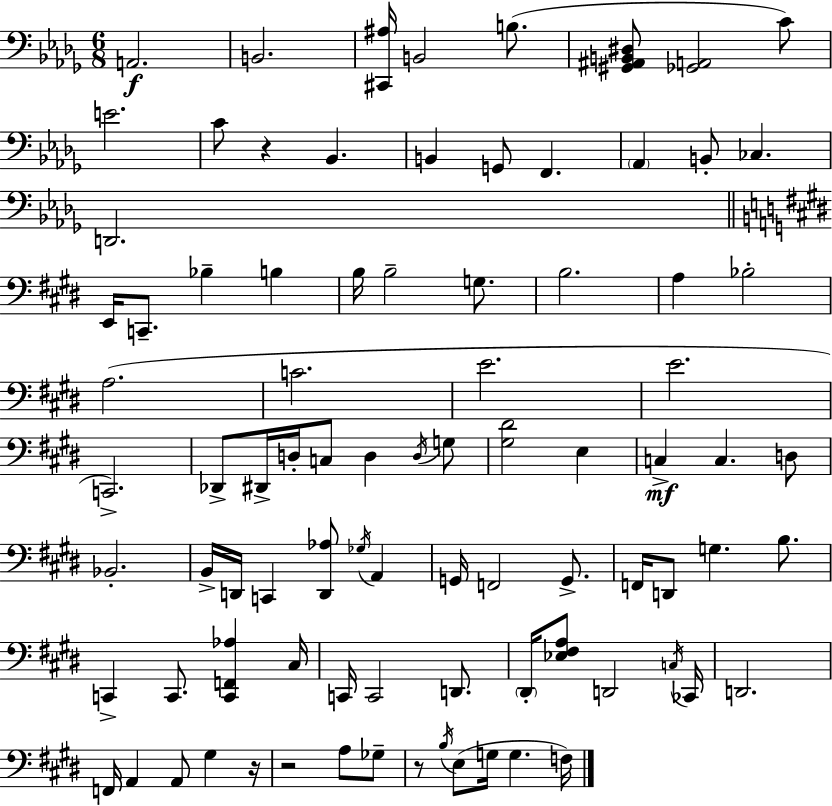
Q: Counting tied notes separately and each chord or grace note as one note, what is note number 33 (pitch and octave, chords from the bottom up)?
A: C2